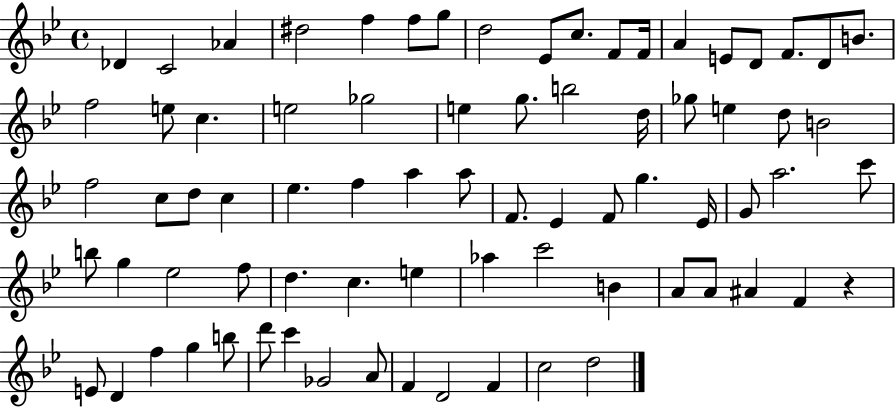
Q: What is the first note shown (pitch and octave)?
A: Db4